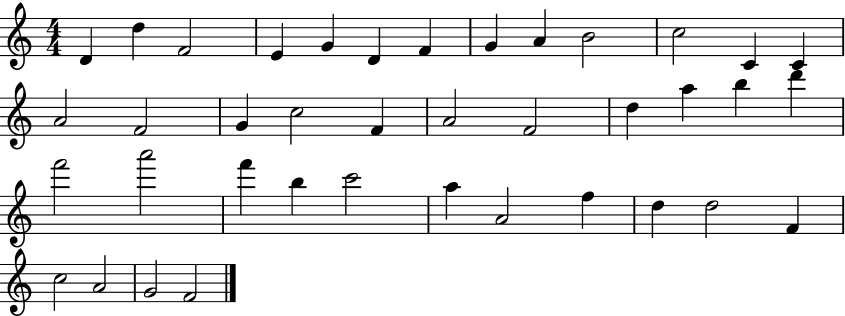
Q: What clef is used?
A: treble